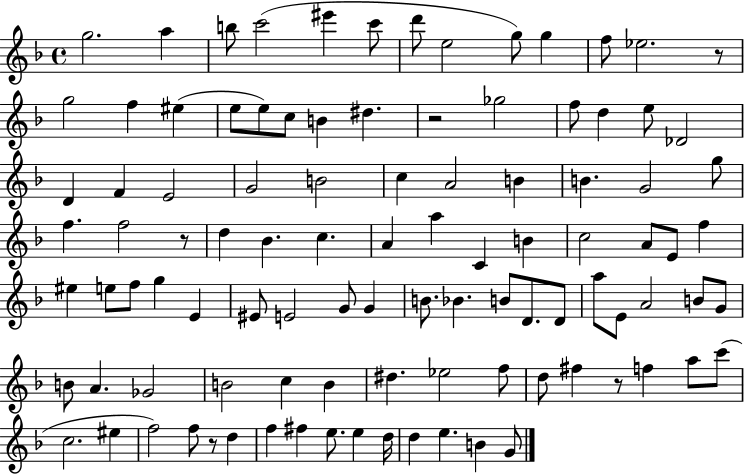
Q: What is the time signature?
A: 4/4